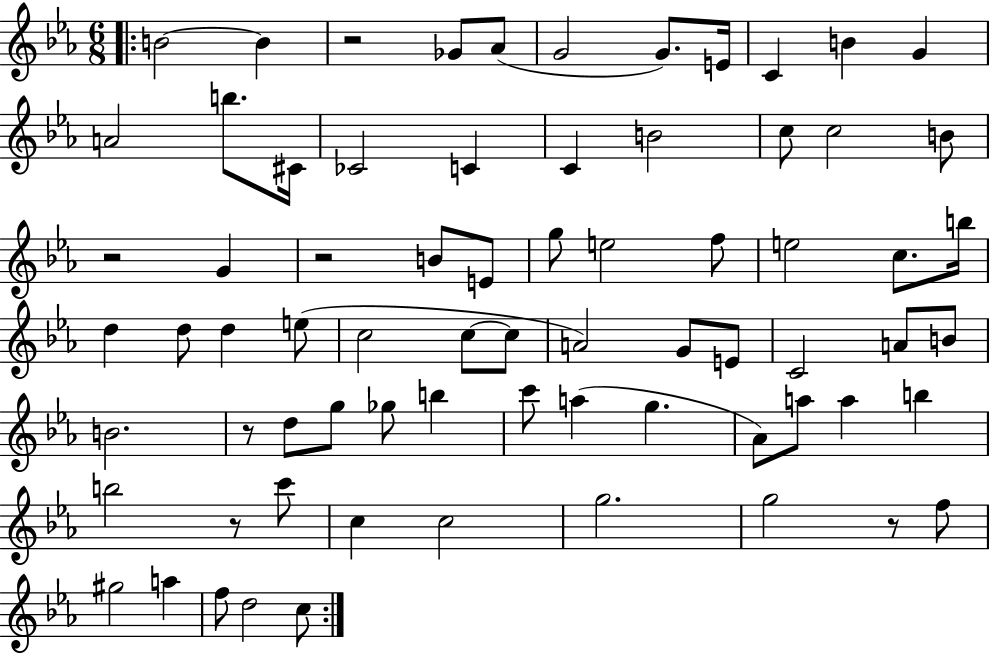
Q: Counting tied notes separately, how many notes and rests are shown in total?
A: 72